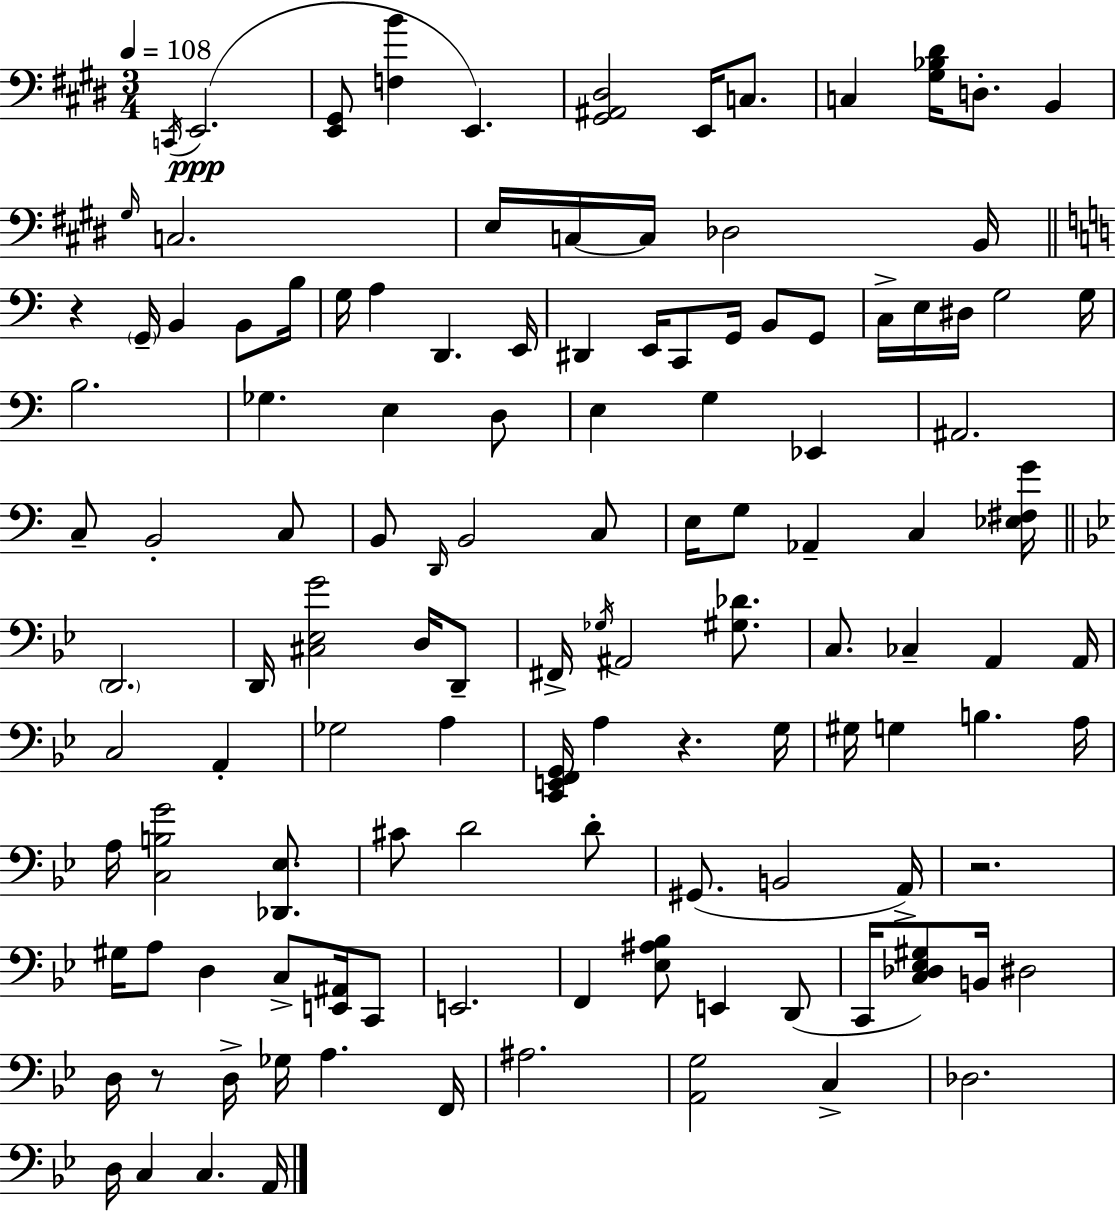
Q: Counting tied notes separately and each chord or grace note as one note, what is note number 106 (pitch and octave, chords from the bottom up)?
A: D#3